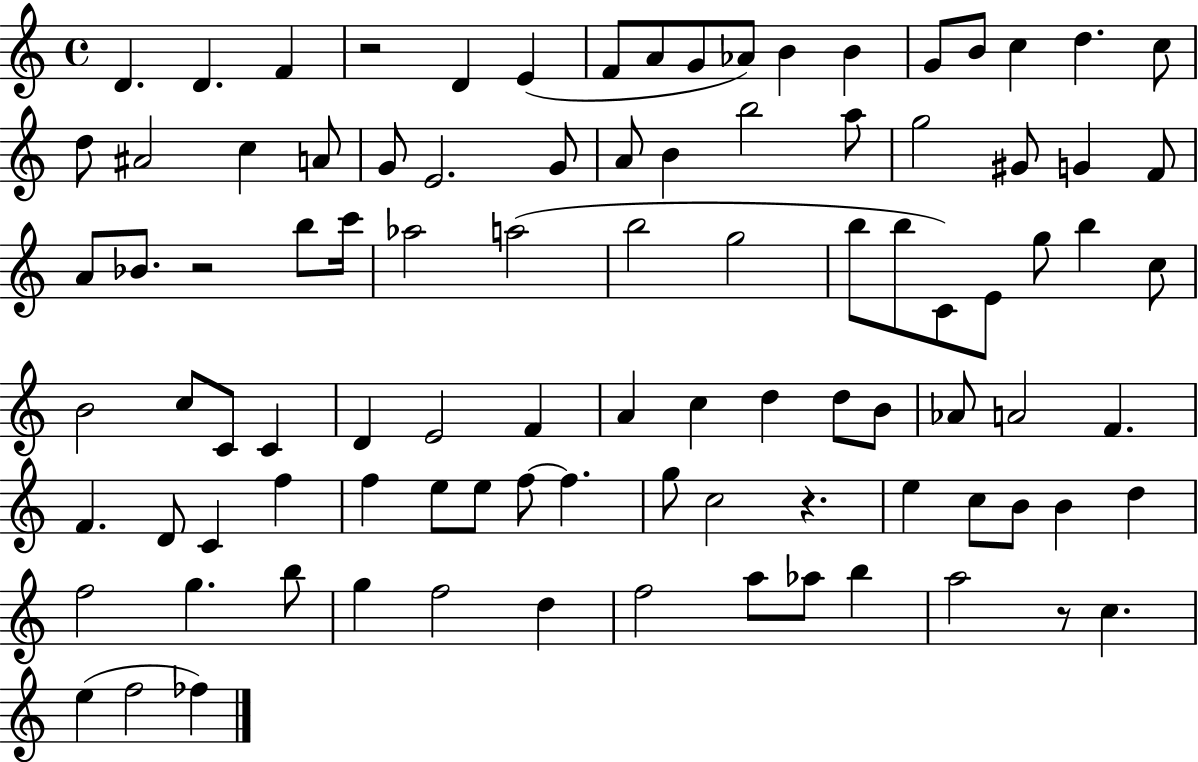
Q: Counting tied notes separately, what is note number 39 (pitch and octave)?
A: G5